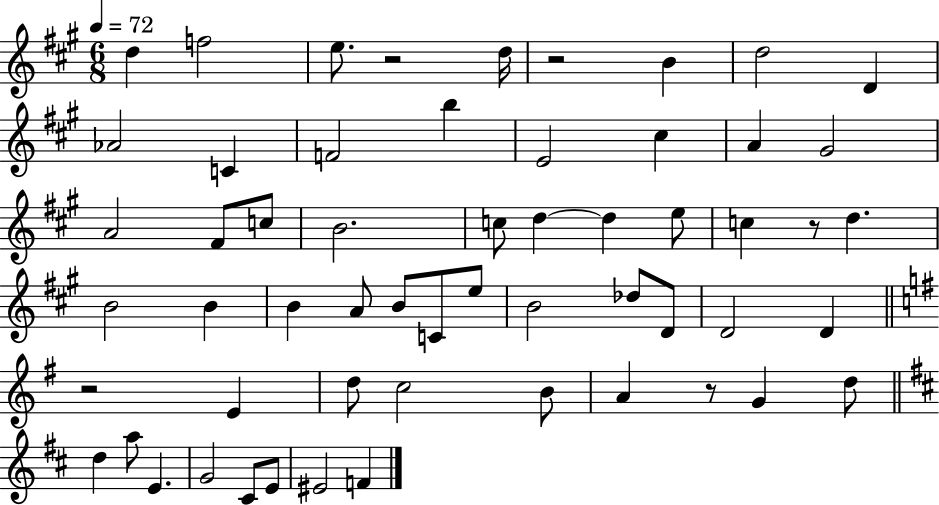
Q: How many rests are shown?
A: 5